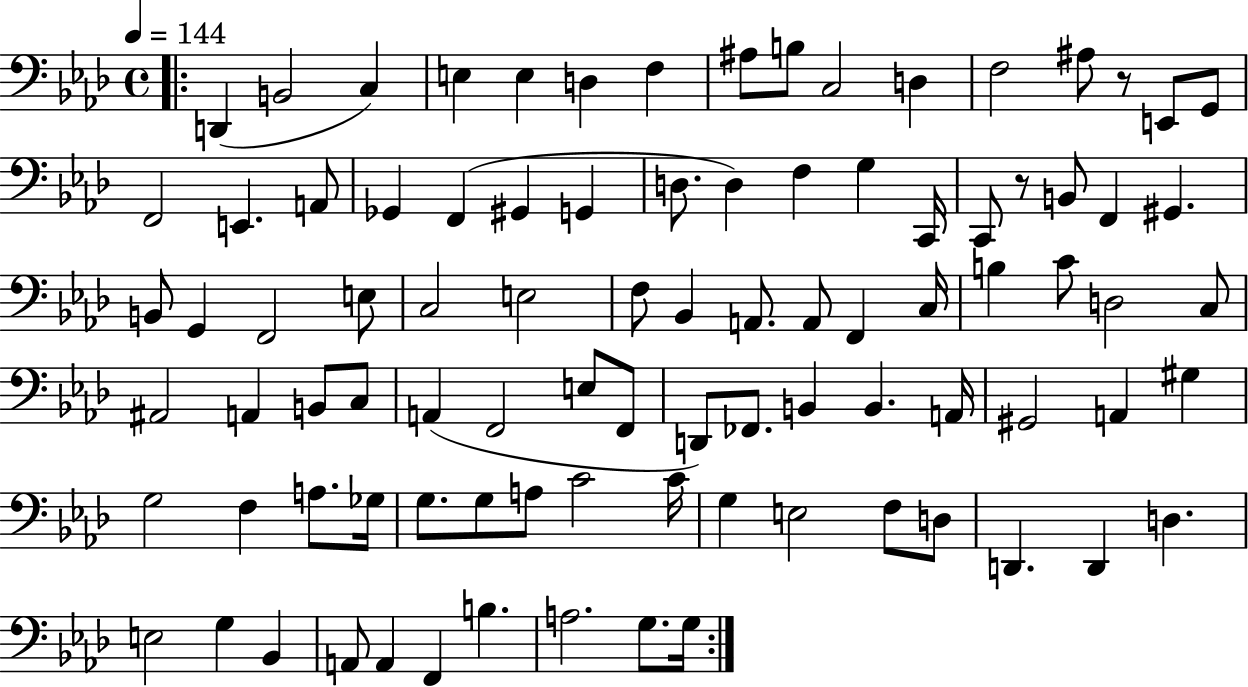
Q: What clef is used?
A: bass